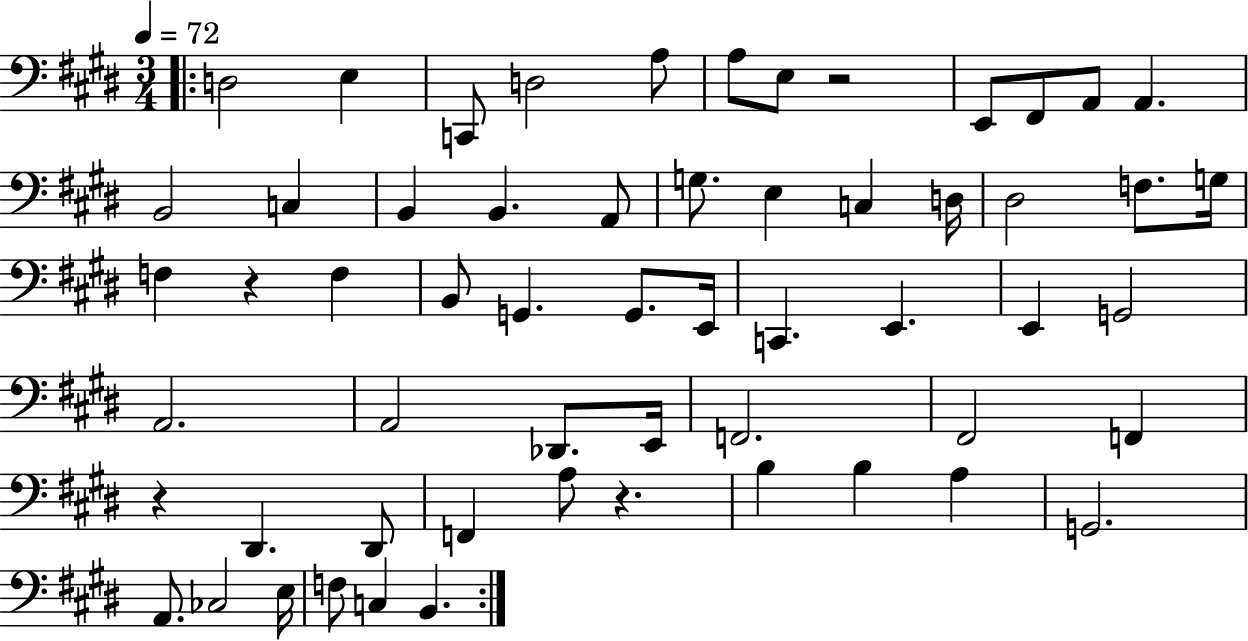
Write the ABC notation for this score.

X:1
T:
M:3/4
L:1/8
Q:1/4=72
K:E clef=bass
|: =D,4 E,2 | =C,, =D,4 A, | A, E, z4 | E,, F,, A,, A,,3 |
B,,4 =C,2 | B,,2 B,,3 A,, | =G,3/2 E,2 =C,2 =D,/2 | D,4 =F,3/2 =G,/2 |
=F,2 z2 =F,2 | B,, =G,,3 =G,,3/2 E,,/2 | =C,,3 E,,3 | E,,2 =G,,4 |
A,,6 | A,,4 _D,,3/2 E,,/2 | =F,,6 | F,,4 =F,,2 |
z2 D,,3 D,, | =F,,2 A, z3 | B,2 B,2 A,2 | =G,,6 |
A,,3/2 _C,4 E,/2 | =F, =C,2 B,,3 :|